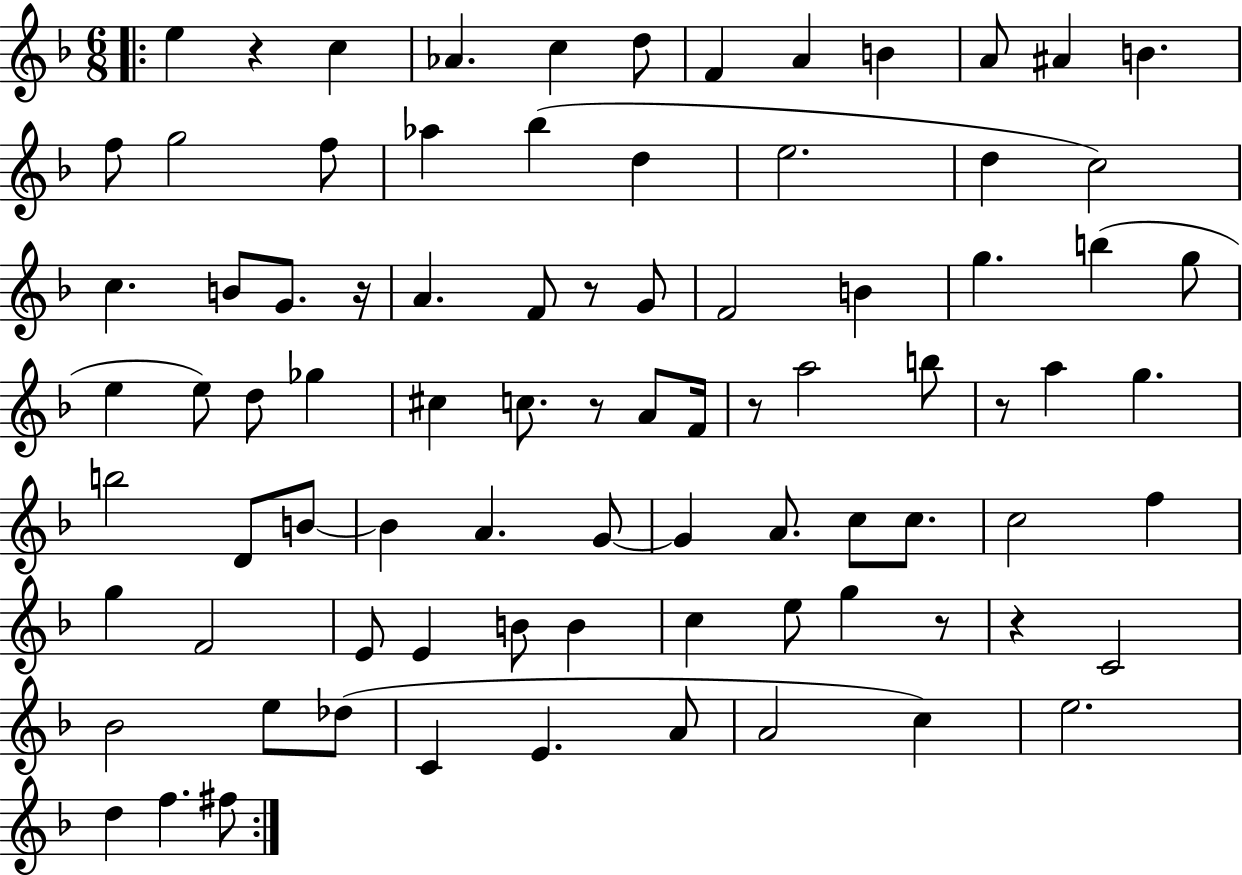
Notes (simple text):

E5/q R/q C5/q Ab4/q. C5/q D5/e F4/q A4/q B4/q A4/e A#4/q B4/q. F5/e G5/h F5/e Ab5/q Bb5/q D5/q E5/h. D5/q C5/h C5/q. B4/e G4/e. R/s A4/q. F4/e R/e G4/e F4/h B4/q G5/q. B5/q G5/e E5/q E5/e D5/e Gb5/q C#5/q C5/e. R/e A4/e F4/s R/e A5/h B5/e R/e A5/q G5/q. B5/h D4/e B4/e B4/q A4/q. G4/e G4/q A4/e. C5/e C5/e. C5/h F5/q G5/q F4/h E4/e E4/q B4/e B4/q C5/q E5/e G5/q R/e R/q C4/h Bb4/h E5/e Db5/e C4/q E4/q. A4/e A4/h C5/q E5/h. D5/q F5/q. F#5/e